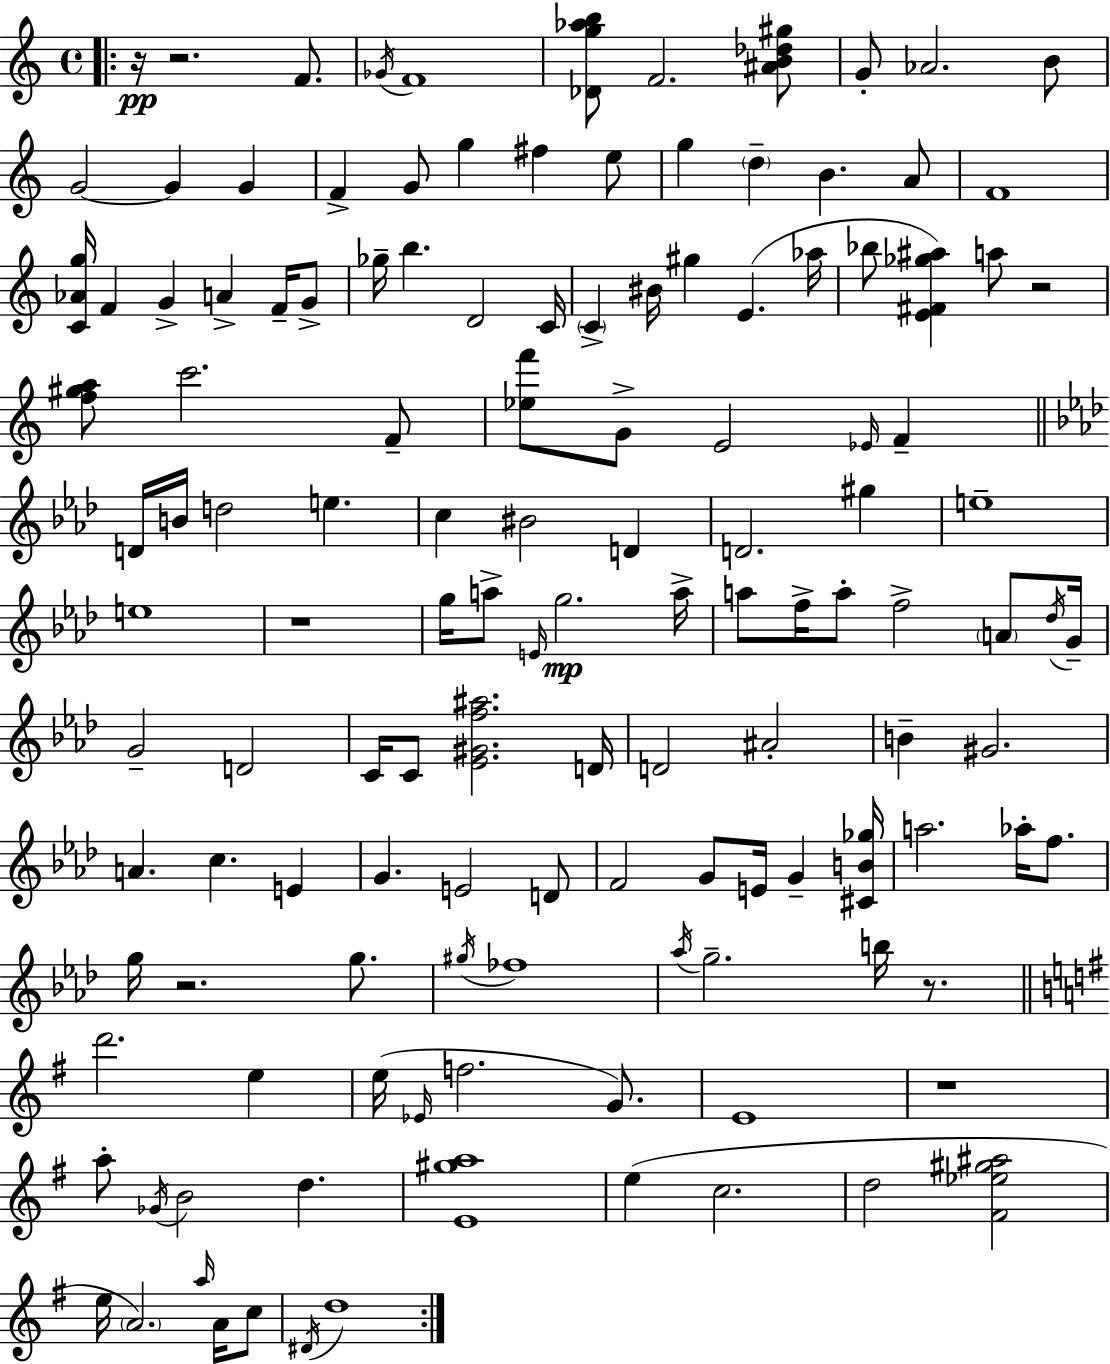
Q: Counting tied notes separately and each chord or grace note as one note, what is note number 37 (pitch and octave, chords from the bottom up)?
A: Ab5